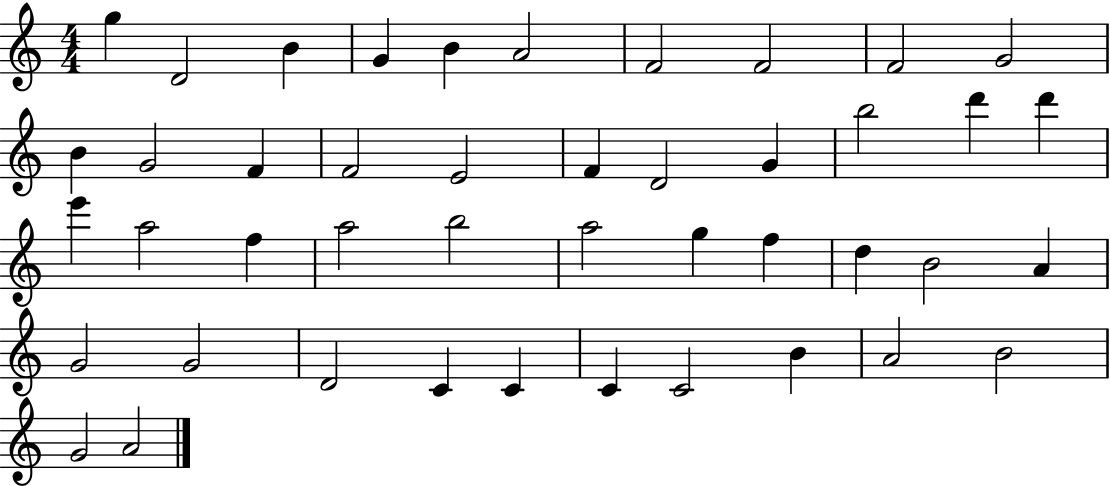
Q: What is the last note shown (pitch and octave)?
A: A4